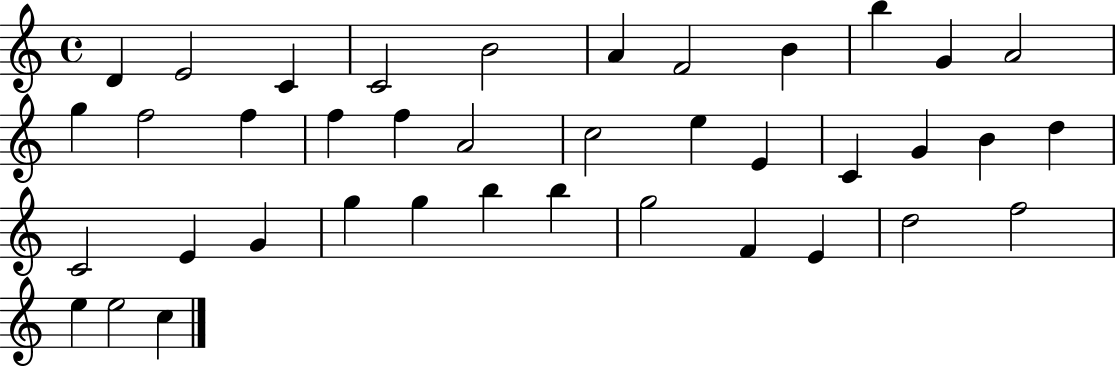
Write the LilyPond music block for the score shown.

{
  \clef treble
  \time 4/4
  \defaultTimeSignature
  \key c \major
  d'4 e'2 c'4 | c'2 b'2 | a'4 f'2 b'4 | b''4 g'4 a'2 | \break g''4 f''2 f''4 | f''4 f''4 a'2 | c''2 e''4 e'4 | c'4 g'4 b'4 d''4 | \break c'2 e'4 g'4 | g''4 g''4 b''4 b''4 | g''2 f'4 e'4 | d''2 f''2 | \break e''4 e''2 c''4 | \bar "|."
}